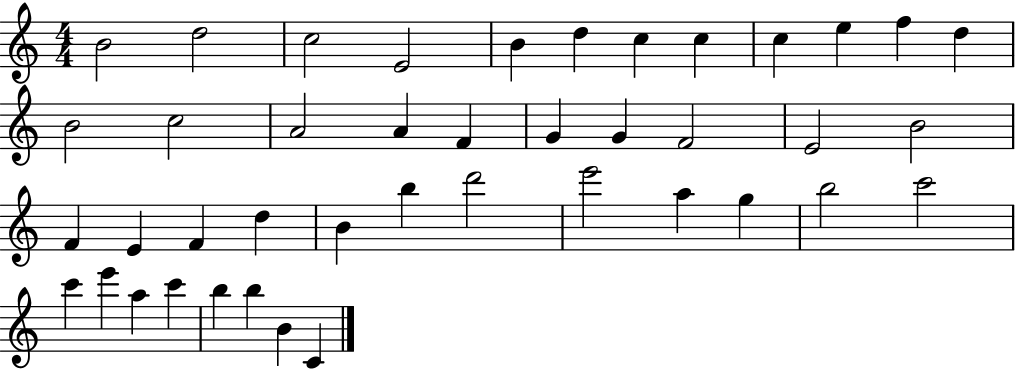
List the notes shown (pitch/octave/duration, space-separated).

B4/h D5/h C5/h E4/h B4/q D5/q C5/q C5/q C5/q E5/q F5/q D5/q B4/h C5/h A4/h A4/q F4/q G4/q G4/q F4/h E4/h B4/h F4/q E4/q F4/q D5/q B4/q B5/q D6/h E6/h A5/q G5/q B5/h C6/h C6/q E6/q A5/q C6/q B5/q B5/q B4/q C4/q